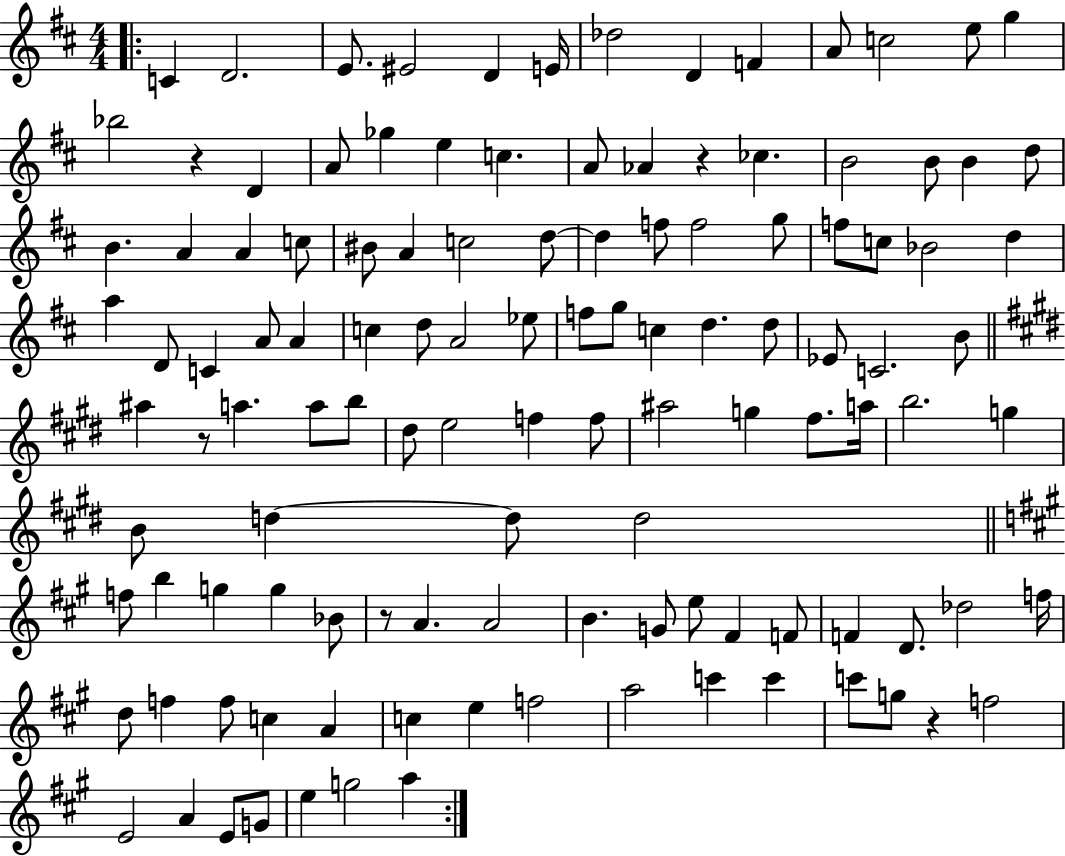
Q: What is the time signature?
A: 4/4